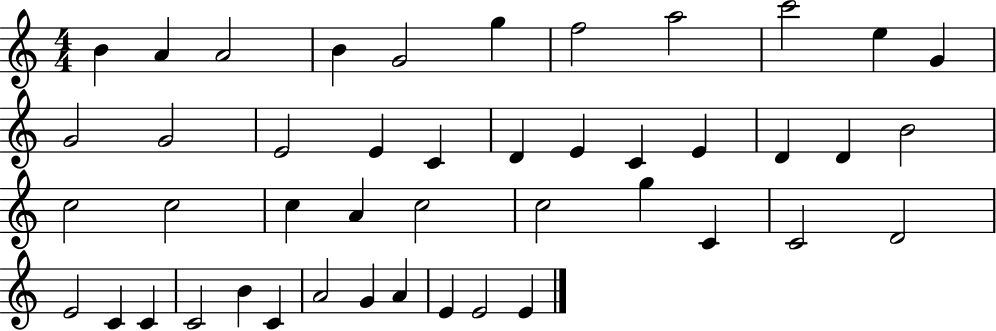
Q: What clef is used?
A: treble